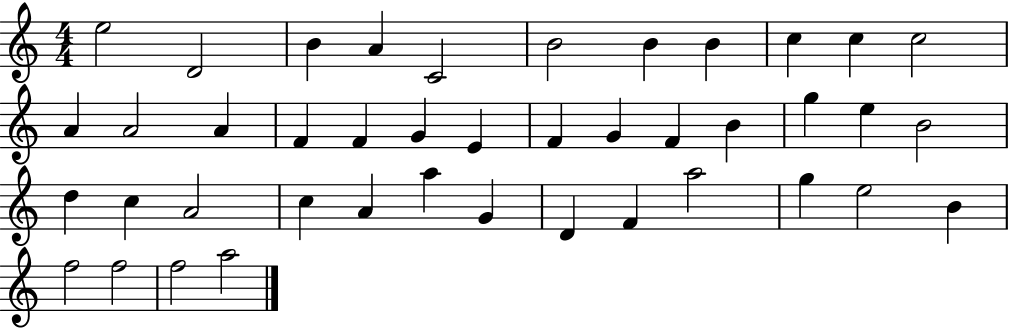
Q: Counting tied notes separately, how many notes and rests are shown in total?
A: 42